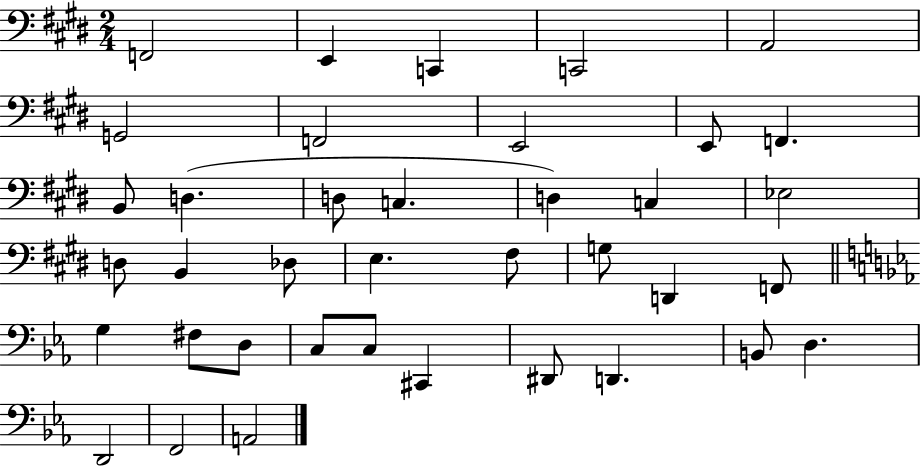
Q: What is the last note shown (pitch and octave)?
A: A2